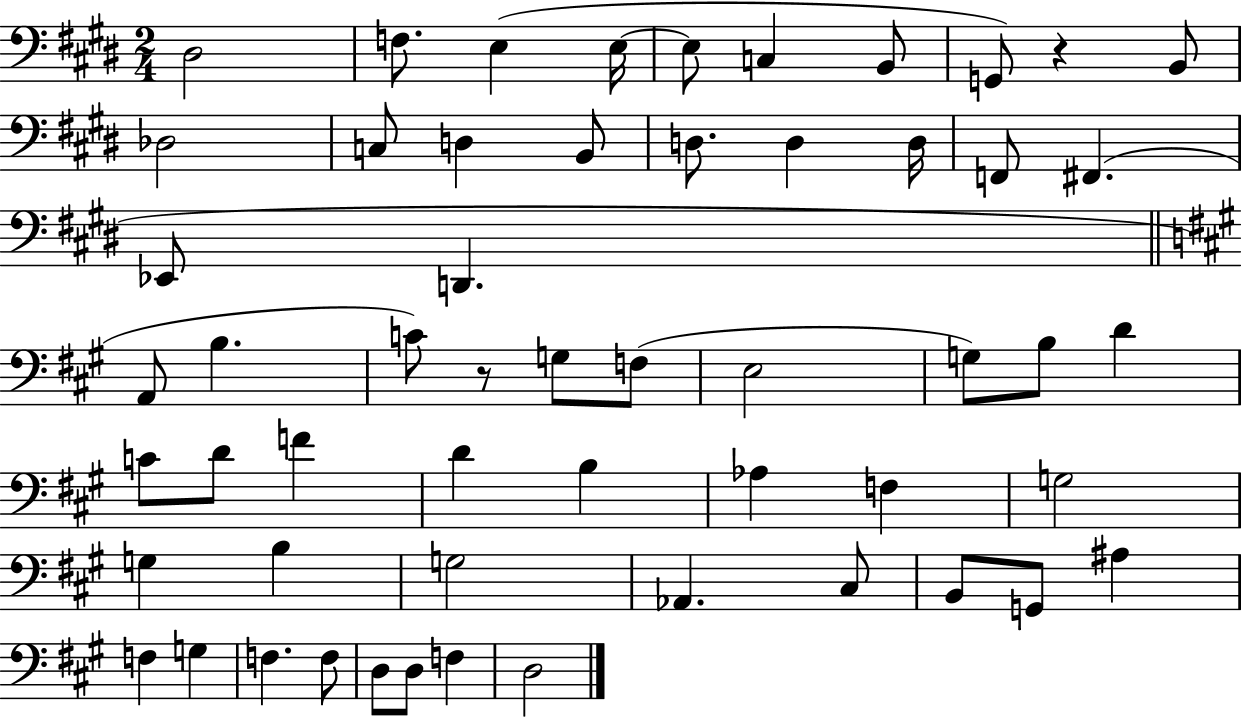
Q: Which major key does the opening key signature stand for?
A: E major